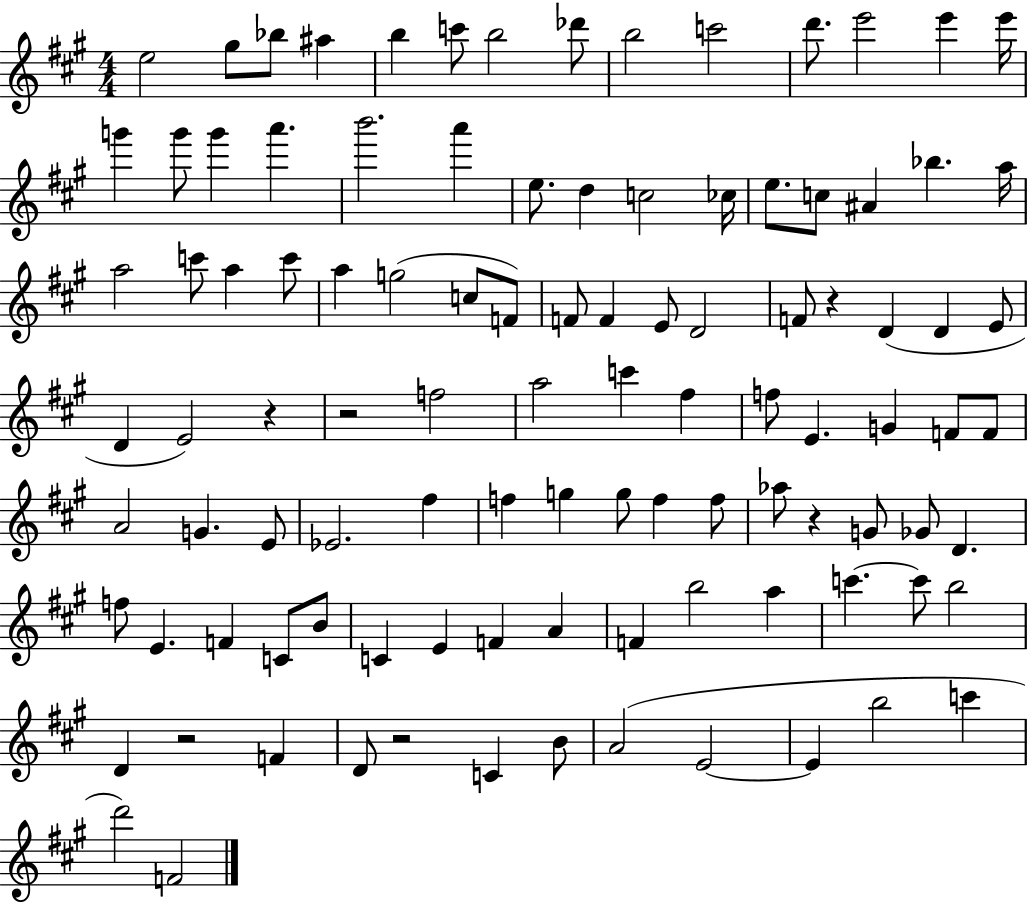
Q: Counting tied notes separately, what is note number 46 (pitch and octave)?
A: D4